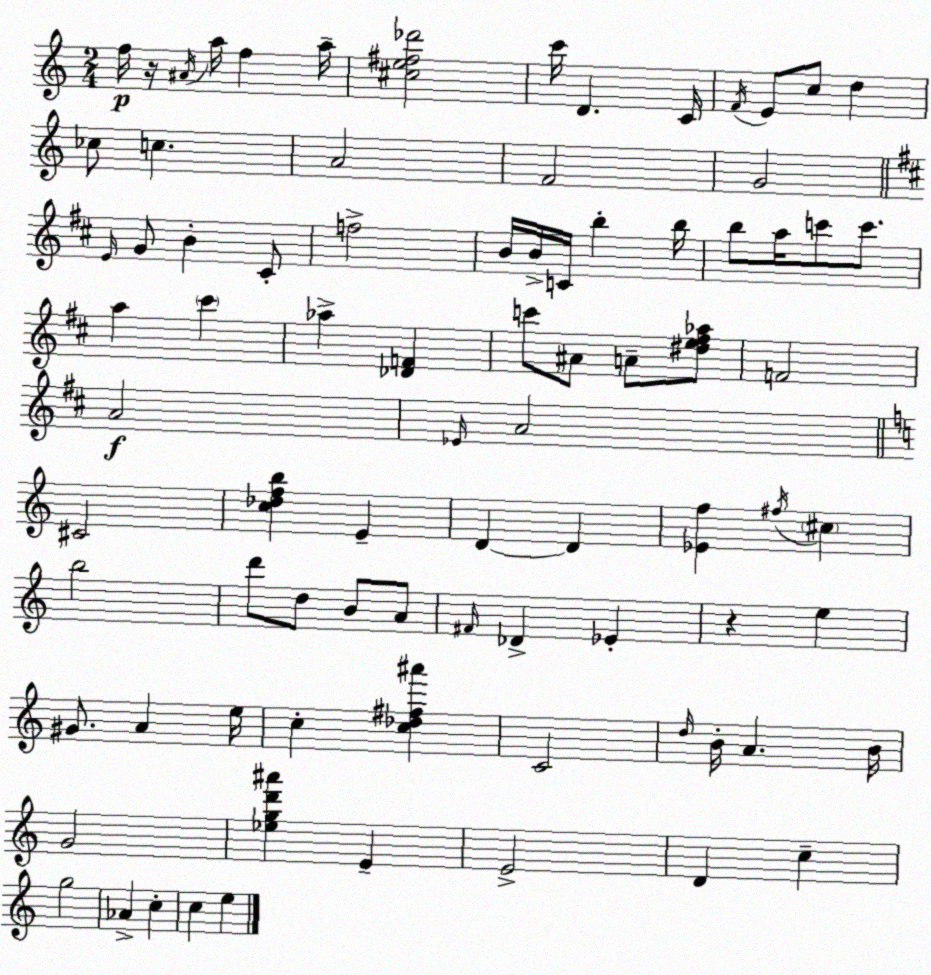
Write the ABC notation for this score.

X:1
T:
M:2/4
L:1/8
K:C
!p!f/2 z/2 {/^A/2} =a/2 f2 !tenuto!=a/2 | [^ce^f_d']4 | c'/2 D3 C/2 | {/F/2} E c d2 |
_c =c3 | A4 | F4 | G4 ||
K:D
{E/2} G .B2 .C | !accent!=f4 | B/2 !accent!B/2 =C/2 .b2 b/2 | b a/2 =c' =c'3/2 |
a2 c'2 | !accent!_a2 [_D=F]2 | =c' ^A !tenuto!=A [^def_a] | =F4 |
!f!A4 | {_E/2} A4 ||
K:Am
^C4 | [c_dfb]2 !tenuto!E2 | D2- D2 | [_Ef]2 {/^f/2} ^c2 |
b4 | d' d B A | {^F/2} !accent!_D2 ._E2 | z2 e2 |
^G3/2 A2 e/2 | .c2 [c_d^f^a']2 | C4 | {d/2} .B/2 A3 B/2 |
G4 | [_egd'^a']2 !tenuto!=E2 | !accent!E4 | D2 !tenuto!c2 |
g4 | !accent!_A2 .c2 | c2 e2 |]